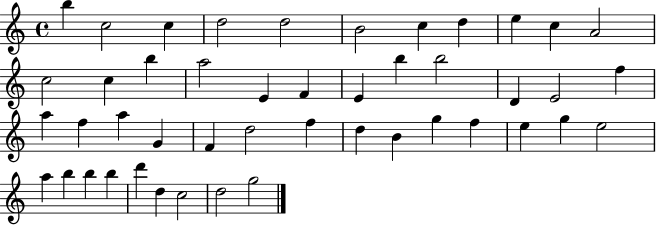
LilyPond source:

{
  \clef treble
  \time 4/4
  \defaultTimeSignature
  \key c \major
  b''4 c''2 c''4 | d''2 d''2 | b'2 c''4 d''4 | e''4 c''4 a'2 | \break c''2 c''4 b''4 | a''2 e'4 f'4 | e'4 b''4 b''2 | d'4 e'2 f''4 | \break a''4 f''4 a''4 g'4 | f'4 d''2 f''4 | d''4 b'4 g''4 f''4 | e''4 g''4 e''2 | \break a''4 b''4 b''4 b''4 | d'''4 d''4 c''2 | d''2 g''2 | \bar "|."
}